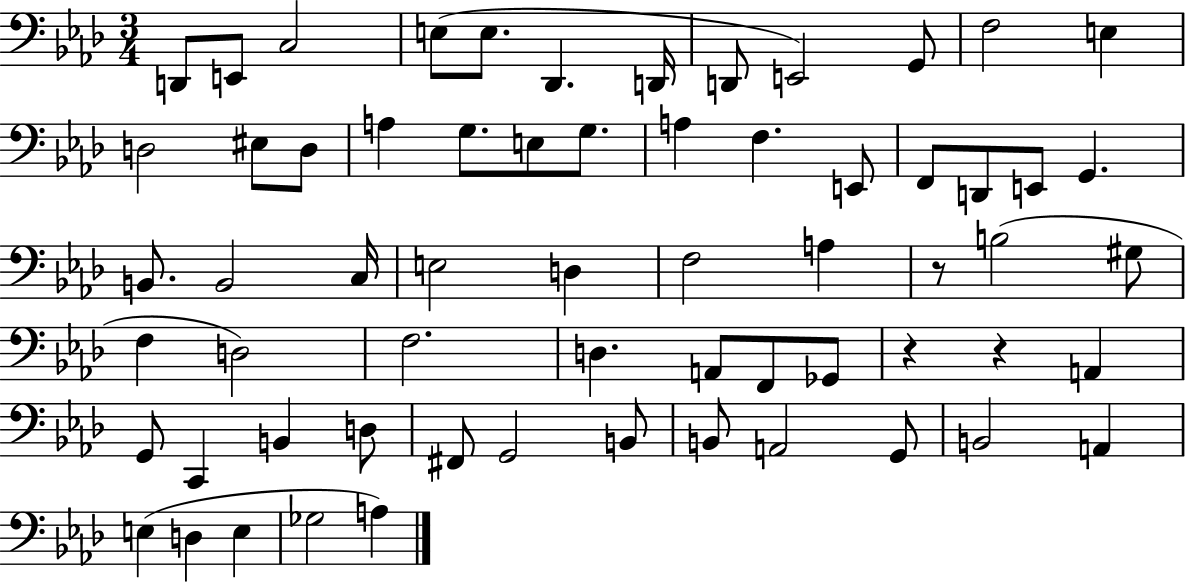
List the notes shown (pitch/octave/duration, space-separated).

D2/e E2/e C3/h E3/e E3/e. Db2/q. D2/s D2/e E2/h G2/e F3/h E3/q D3/h E#3/e D3/e A3/q G3/e. E3/e G3/e. A3/q F3/q. E2/e F2/e D2/e E2/e G2/q. B2/e. B2/h C3/s E3/h D3/q F3/h A3/q R/e B3/h G#3/e F3/q D3/h F3/h. D3/q. A2/e F2/e Gb2/e R/q R/q A2/q G2/e C2/q B2/q D3/e F#2/e G2/h B2/e B2/e A2/h G2/e B2/h A2/q E3/q D3/q E3/q Gb3/h A3/q